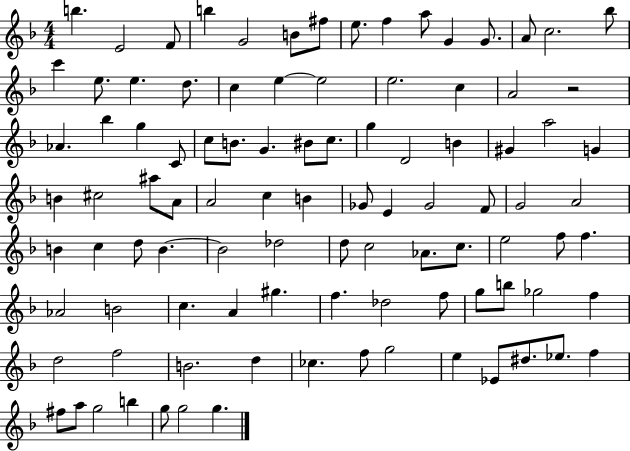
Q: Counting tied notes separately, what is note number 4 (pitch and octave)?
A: B5